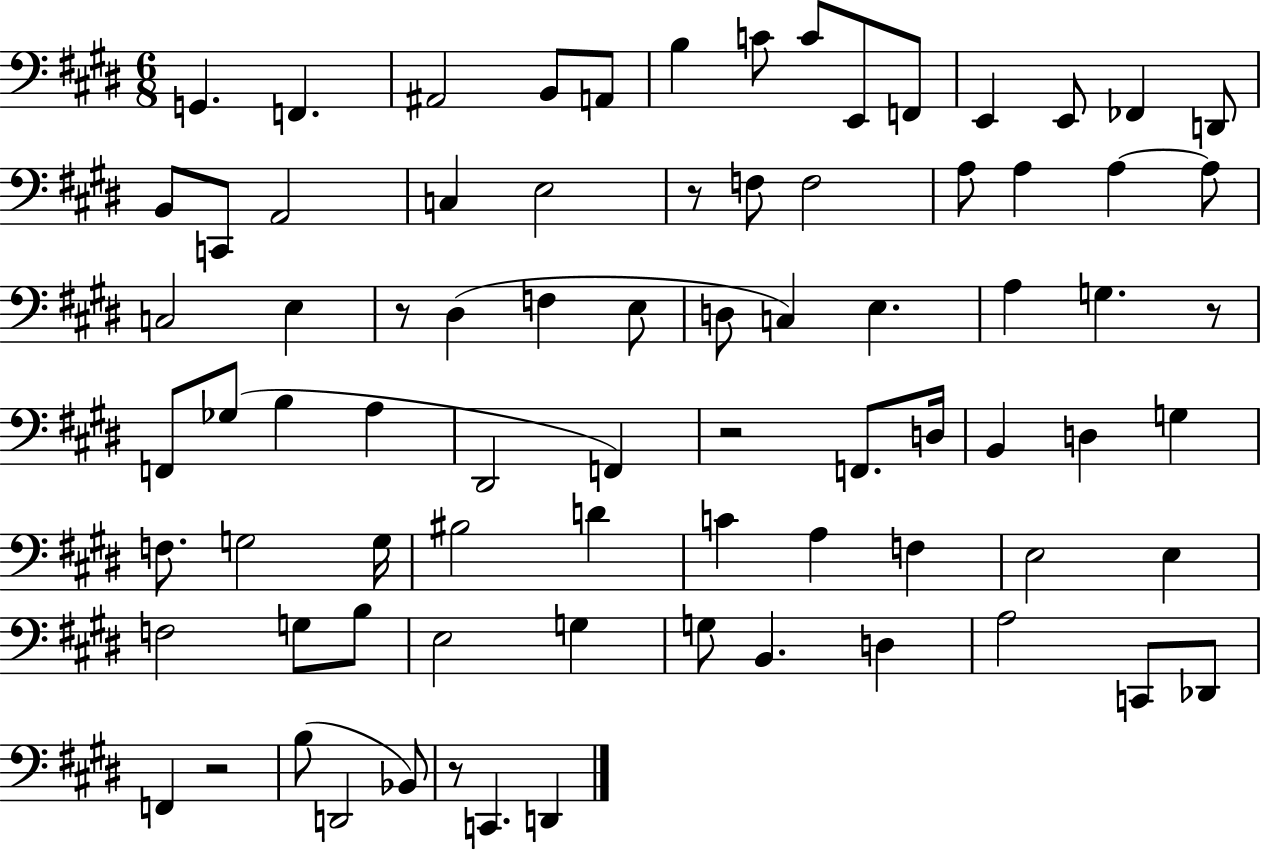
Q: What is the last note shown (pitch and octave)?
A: D2